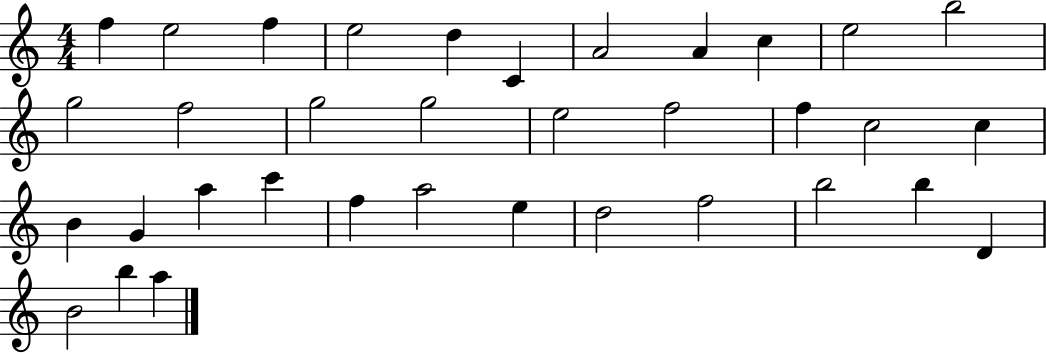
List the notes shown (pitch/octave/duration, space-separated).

F5/q E5/h F5/q E5/h D5/q C4/q A4/h A4/q C5/q E5/h B5/h G5/h F5/h G5/h G5/h E5/h F5/h F5/q C5/h C5/q B4/q G4/q A5/q C6/q F5/q A5/h E5/q D5/h F5/h B5/h B5/q D4/q B4/h B5/q A5/q